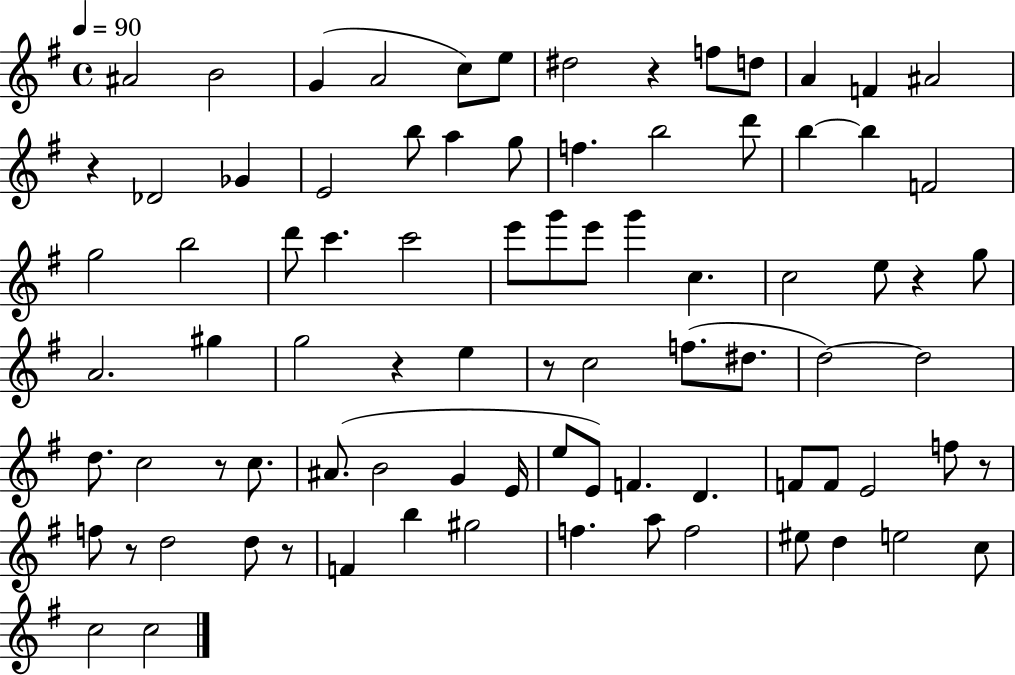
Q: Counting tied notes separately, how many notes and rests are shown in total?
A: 85